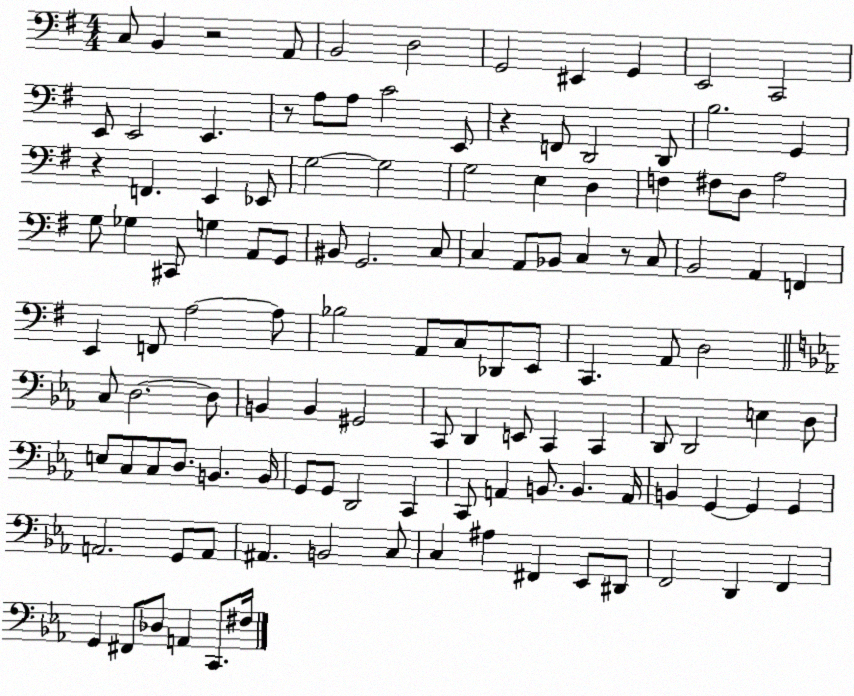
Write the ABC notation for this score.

X:1
T:
M:4/4
L:1/8
K:G clef=bass
C, B,,2 z4 A,, | B,,4 D,4 | G,,4 ^E,,2 G,,2 | E,,4 C,,4 |
E,, E,,4 E,,3 | z A, A, C4 E,, | z2 =F,, D,,4 D,, | B,6 G,,2 |
z2 =F,,3 E,,2 _E,, | G,4- G,4 | G,4 E,2 D,2 | =F,2 ^F, D, A,4 |
G, _G,2 ^C,, =G,2 A,, =G,, | ^B,, G,,6 C, | C,2 A,, _B,, C,2 z C, | B,,4 A,,2 =F,,2 |
E,,2 =F,, A,4- A, | _B,4 A,, C, _D,, E,, | C,,3 A,, D,4 ||
K:Eb clef=bass
C, D,6- D, | =B,,2 =B,,2 ^G,,4 | C,, D,,2 =E,, C,,2 C,,2 | D,, D,,4 =E,2 D, |
=E, C, C, D,3/2 =B,,3 =B,,/2 | G,, G,, D,,4 C,,2 | C,, =A,,2 =B,,3/2 =B,,3 =A,,/2 | =B,,2 G,,2- G,,2 G,,2 |
=A,,6 G,, =A,, | ^A,,3 =B,,4 C, | C,2 ^A,2 ^F,,2 E,, ^D,, | F,,4 D,,2 F,,2 |
G,,2 ^F,, _D, =A,,2 C,,3/2 ^F,/2 |]